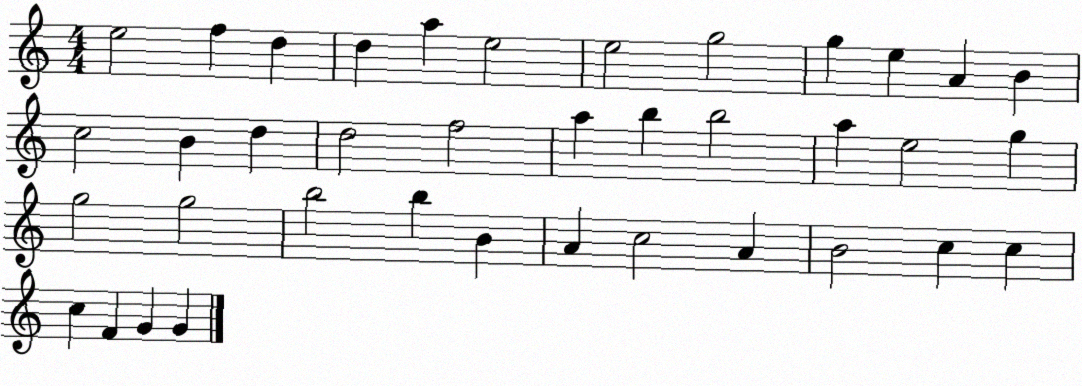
X:1
T:
M:4/4
L:1/8
K:C
e4 f2 d2 | d2 a2 e4 | e4 g4 | g2 e2 A2 B2 |
c4 B2 d2 | d4 f4 | a2 b2 b4 | a2 e4 g2 |
g4 g4 | b4 b2 B2 | A2 c4 A2 | B4 c2 c2 |
c2 F2 G2 G2 |]